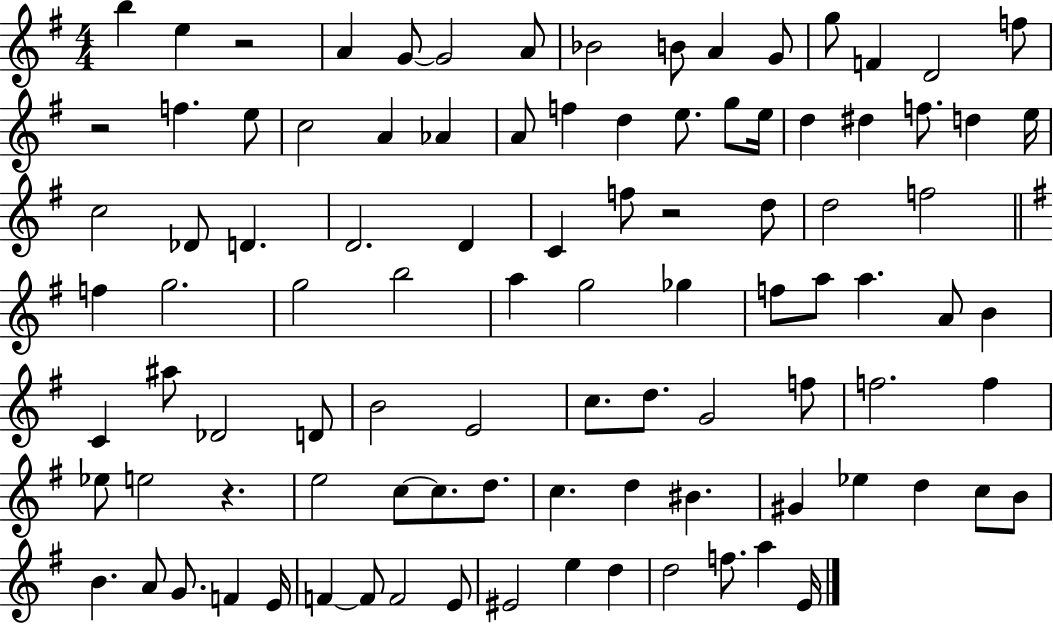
{
  \clef treble
  \numericTimeSignature
  \time 4/4
  \key g \major
  b''4 e''4 r2 | a'4 g'8~ g'2 a'8 | bes'2 b'8 a'4 g'8 | g''8 f'4 d'2 f''8 | \break r2 f''4. e''8 | c''2 a'4 aes'4 | a'8 f''4 d''4 e''8. g''8 e''16 | d''4 dis''4 f''8. d''4 e''16 | \break c''2 des'8 d'4. | d'2. d'4 | c'4 f''8 r2 d''8 | d''2 f''2 | \break \bar "||" \break \key e \minor f''4 g''2. | g''2 b''2 | a''4 g''2 ges''4 | f''8 a''8 a''4. a'8 b'4 | \break c'4 ais''8 des'2 d'8 | b'2 e'2 | c''8. d''8. g'2 f''8 | f''2. f''4 | \break ees''8 e''2 r4. | e''2 c''8~ c''8. d''8. | c''4. d''4 bis'4. | gis'4 ees''4 d''4 c''8 b'8 | \break b'4. a'8 g'8. f'4 e'16 | f'4~ f'8 f'2 e'8 | eis'2 e''4 d''4 | d''2 f''8. a''4 e'16 | \break \bar "|."
}